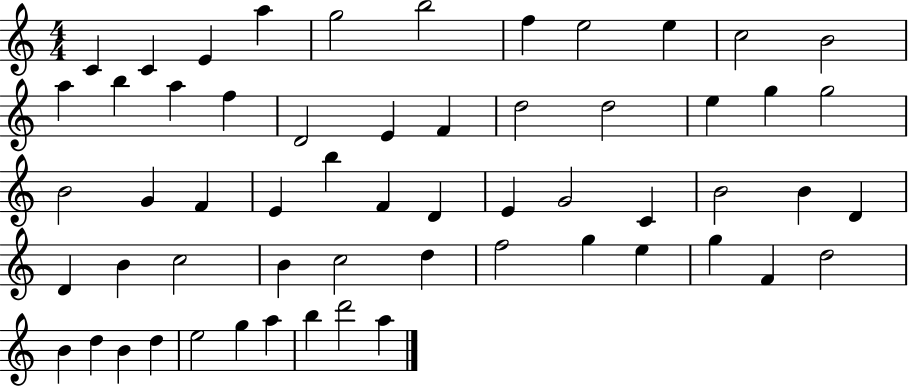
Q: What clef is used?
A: treble